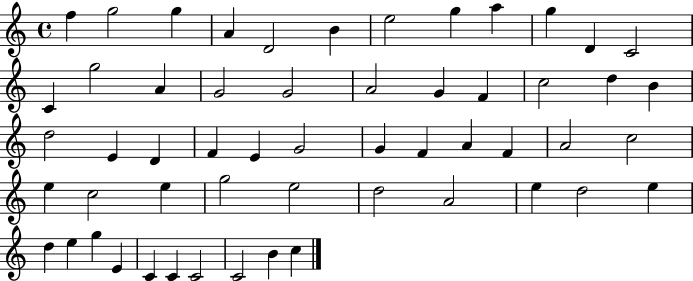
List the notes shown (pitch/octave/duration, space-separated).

F5/q G5/h G5/q A4/q D4/h B4/q E5/h G5/q A5/q G5/q D4/q C4/h C4/q G5/h A4/q G4/h G4/h A4/h G4/q F4/q C5/h D5/q B4/q D5/h E4/q D4/q F4/q E4/q G4/h G4/q F4/q A4/q F4/q A4/h C5/h E5/q C5/h E5/q G5/h E5/h D5/h A4/h E5/q D5/h E5/q D5/q E5/q G5/q E4/q C4/q C4/q C4/h C4/h B4/q C5/q